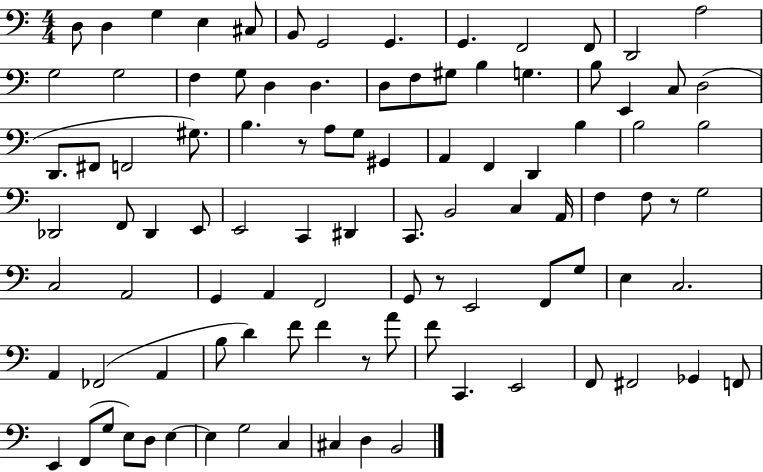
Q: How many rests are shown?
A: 4